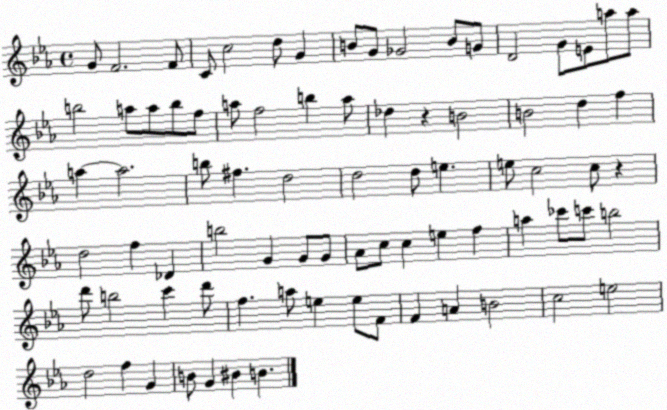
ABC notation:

X:1
T:
M:C
L:1/8
K:Eb
G F6 F | C c4 d G2 | =B G _G4 =B =G | D4 G =E =a =a |
=b4 =a =a =b f | =a f4 =b2 =a | _d2 z2 =B4 | =B4 d2 f2 |
=a2- =a6 | =b ^f3 d4 | d4 d =e3 | =e c4 c z2 |
d4 f2 _D2 | =b4 G2 G G | A c c2 =e2 f2 | =a2 _c' =c' =b4 |
d' =b4 c'2 d' | f3 =a =e2 =e F | F2 =A2 =B4 | c4 =e4 |
d4 f2 G2 | =B G2 ^B2 =B3 |]